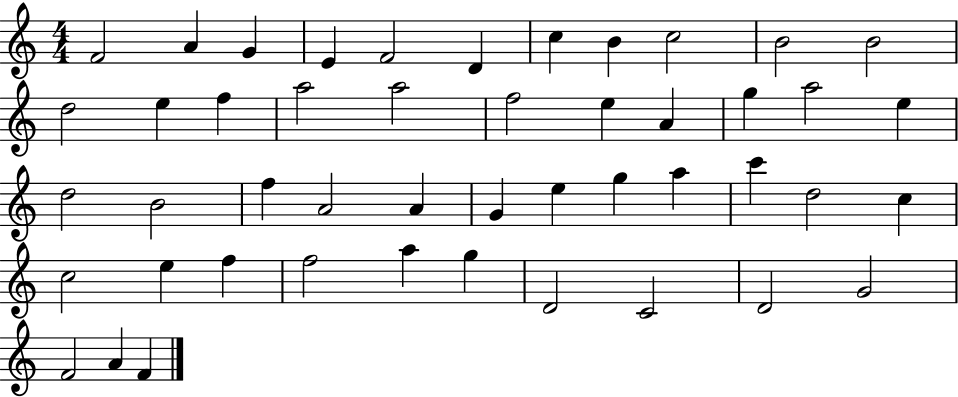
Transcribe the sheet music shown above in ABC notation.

X:1
T:
M:4/4
L:1/8
K:C
F4 A2 G2 | E2 F4 D2 | c2 B2 c4 | B4 B4 |
d4 e2 f2 | a4 a4 | f4 e2 A2 | g2 a4 e2 |
d4 B4 | f2 A4 A2 | G2 e2 g2 a2 | c'2 d4 c2 |
c4 e2 f2 | f4 a2 g2 | D4 C4 | D4 G4 |
F4 A2 F2 |]